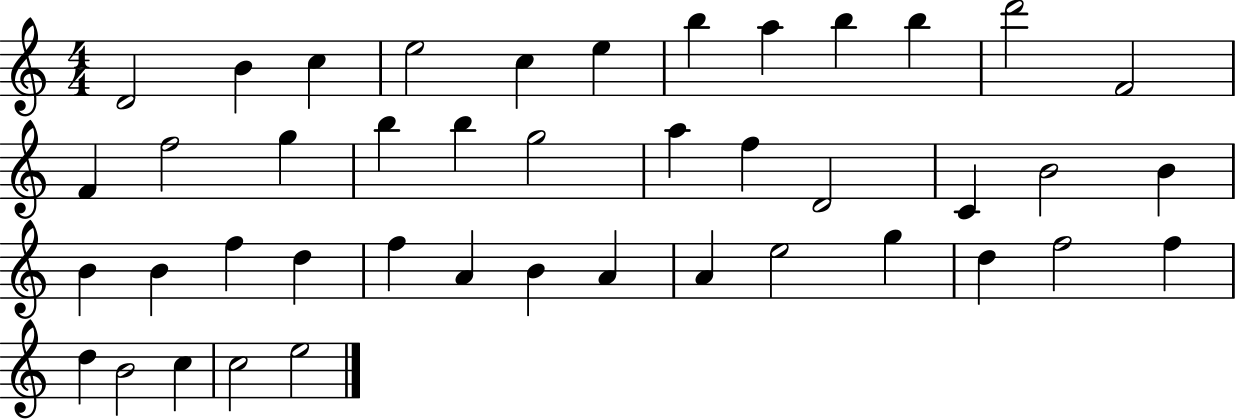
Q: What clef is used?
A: treble